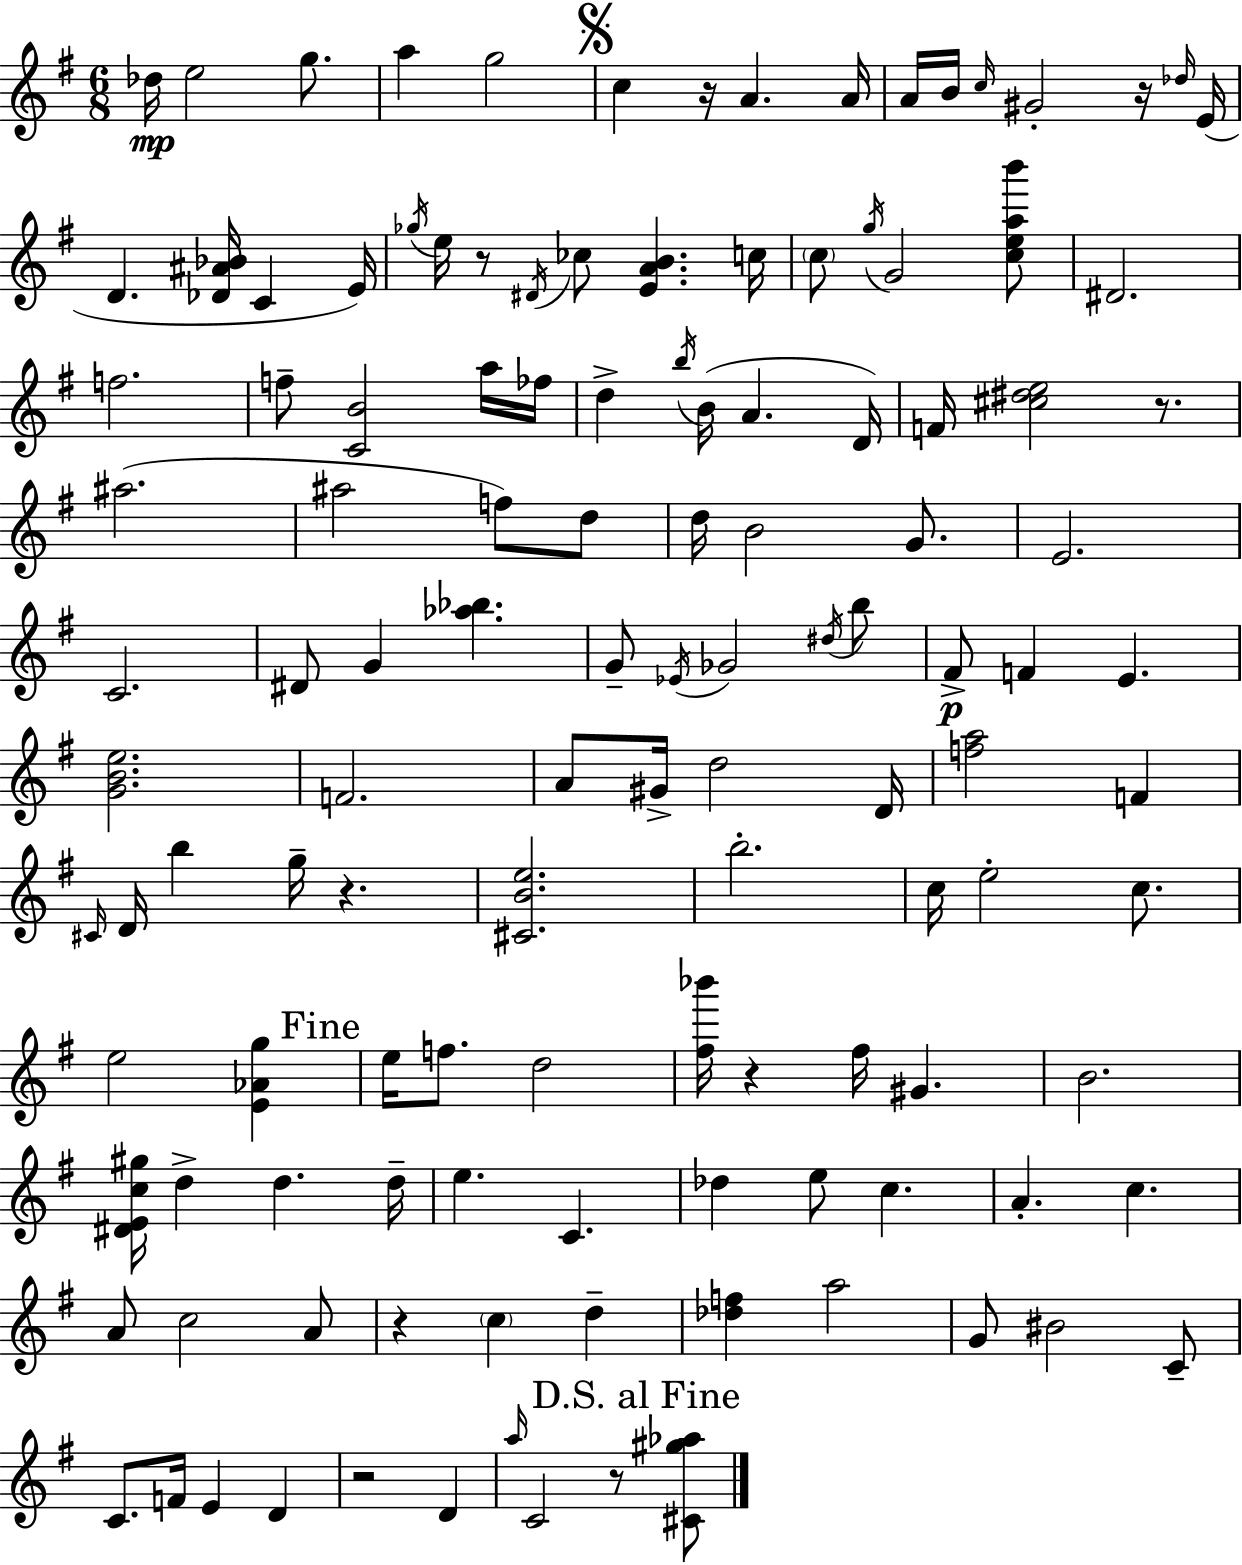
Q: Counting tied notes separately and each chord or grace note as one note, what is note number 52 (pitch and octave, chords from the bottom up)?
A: G4